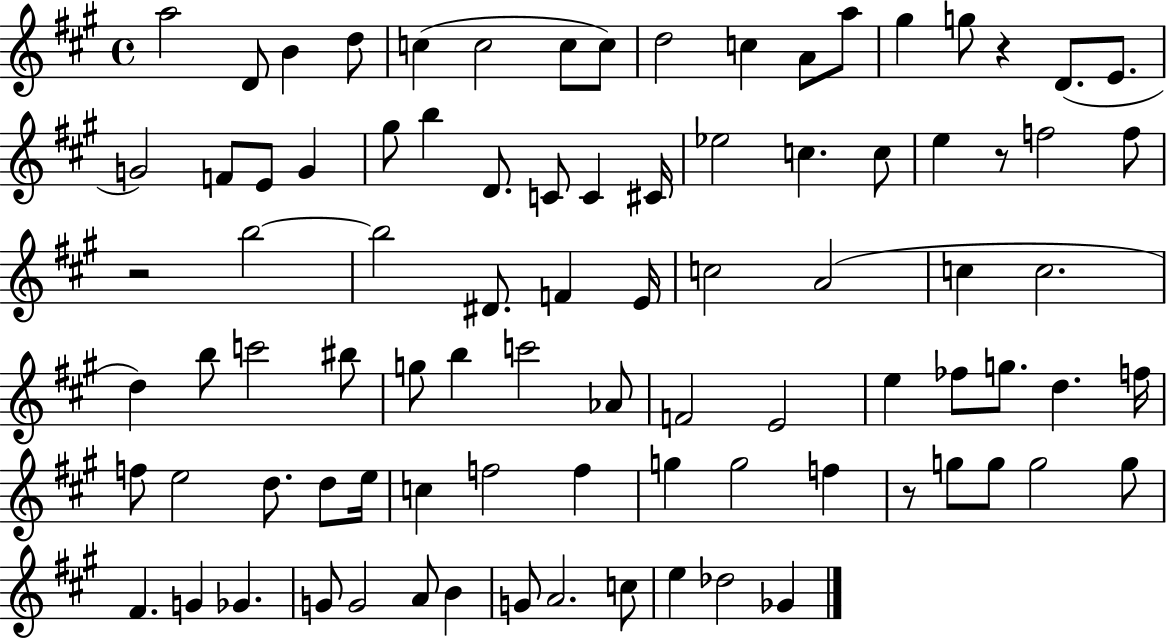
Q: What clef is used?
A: treble